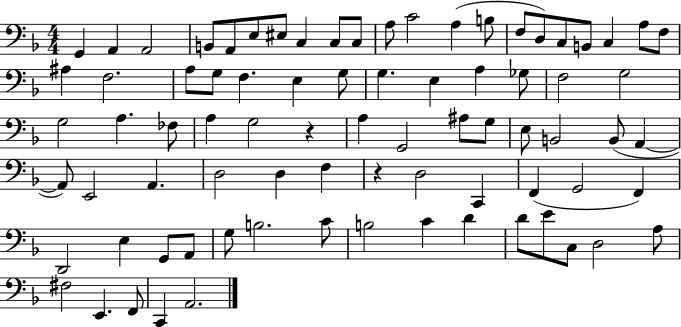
{
  \clef bass
  \numericTimeSignature
  \time 4/4
  \key f \major
  g,4 a,4 a,2 | b,8 a,8 e8 eis8 c4 c8 c8 | a8 c'2 a4( b8 | f8 d8) c8 b,8 c4 a8 f8 | \break ais4 f2. | a8 g8 f4. e4 g8 | g4. e4 a4 ges8 | f2 g2 | \break g2 a4. fes8 | a4 g2 r4 | a4 g,2 ais8 g8 | e8 b,2 b,8( a,4~ | \break a,8) e,2 a,4. | d2 d4 f4 | r4 d2 c,4 | f,4( g,2 f,4) | \break d,2 e4 g,8 a,8 | g8 b2. c'8 | b2 c'4 d'4 | d'8 e'8 c8 d2 a8 | \break fis2 e,4. f,8 | c,4 a,2. | \bar "|."
}